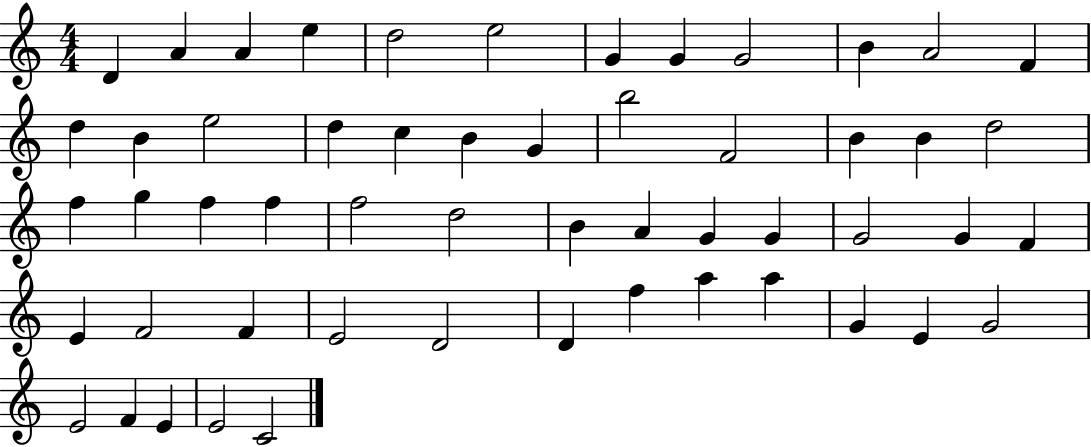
{
  \clef treble
  \numericTimeSignature
  \time 4/4
  \key c \major
  d'4 a'4 a'4 e''4 | d''2 e''2 | g'4 g'4 g'2 | b'4 a'2 f'4 | \break d''4 b'4 e''2 | d''4 c''4 b'4 g'4 | b''2 f'2 | b'4 b'4 d''2 | \break f''4 g''4 f''4 f''4 | f''2 d''2 | b'4 a'4 g'4 g'4 | g'2 g'4 f'4 | \break e'4 f'2 f'4 | e'2 d'2 | d'4 f''4 a''4 a''4 | g'4 e'4 g'2 | \break e'2 f'4 e'4 | e'2 c'2 | \bar "|."
}